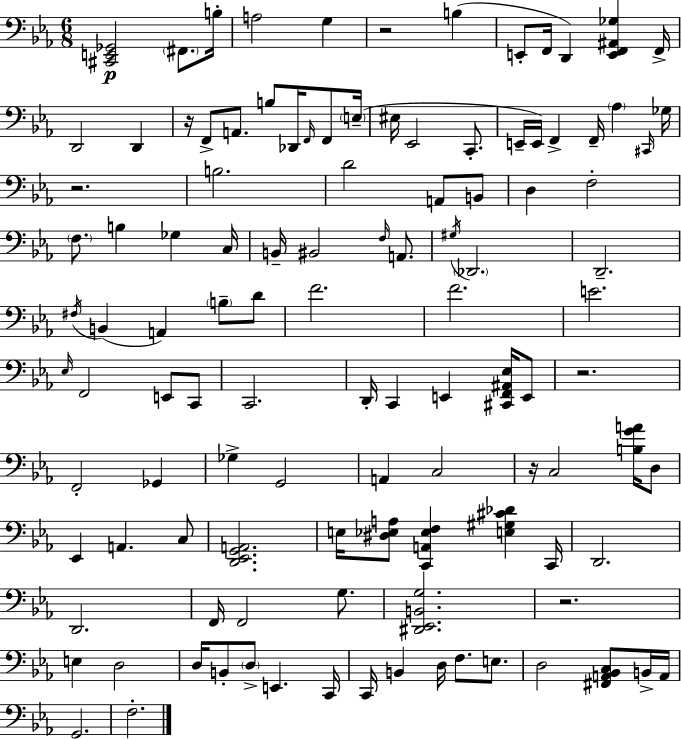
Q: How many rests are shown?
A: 6